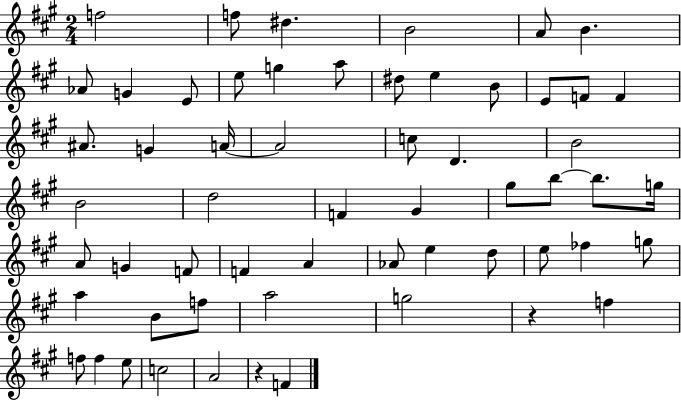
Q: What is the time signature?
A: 2/4